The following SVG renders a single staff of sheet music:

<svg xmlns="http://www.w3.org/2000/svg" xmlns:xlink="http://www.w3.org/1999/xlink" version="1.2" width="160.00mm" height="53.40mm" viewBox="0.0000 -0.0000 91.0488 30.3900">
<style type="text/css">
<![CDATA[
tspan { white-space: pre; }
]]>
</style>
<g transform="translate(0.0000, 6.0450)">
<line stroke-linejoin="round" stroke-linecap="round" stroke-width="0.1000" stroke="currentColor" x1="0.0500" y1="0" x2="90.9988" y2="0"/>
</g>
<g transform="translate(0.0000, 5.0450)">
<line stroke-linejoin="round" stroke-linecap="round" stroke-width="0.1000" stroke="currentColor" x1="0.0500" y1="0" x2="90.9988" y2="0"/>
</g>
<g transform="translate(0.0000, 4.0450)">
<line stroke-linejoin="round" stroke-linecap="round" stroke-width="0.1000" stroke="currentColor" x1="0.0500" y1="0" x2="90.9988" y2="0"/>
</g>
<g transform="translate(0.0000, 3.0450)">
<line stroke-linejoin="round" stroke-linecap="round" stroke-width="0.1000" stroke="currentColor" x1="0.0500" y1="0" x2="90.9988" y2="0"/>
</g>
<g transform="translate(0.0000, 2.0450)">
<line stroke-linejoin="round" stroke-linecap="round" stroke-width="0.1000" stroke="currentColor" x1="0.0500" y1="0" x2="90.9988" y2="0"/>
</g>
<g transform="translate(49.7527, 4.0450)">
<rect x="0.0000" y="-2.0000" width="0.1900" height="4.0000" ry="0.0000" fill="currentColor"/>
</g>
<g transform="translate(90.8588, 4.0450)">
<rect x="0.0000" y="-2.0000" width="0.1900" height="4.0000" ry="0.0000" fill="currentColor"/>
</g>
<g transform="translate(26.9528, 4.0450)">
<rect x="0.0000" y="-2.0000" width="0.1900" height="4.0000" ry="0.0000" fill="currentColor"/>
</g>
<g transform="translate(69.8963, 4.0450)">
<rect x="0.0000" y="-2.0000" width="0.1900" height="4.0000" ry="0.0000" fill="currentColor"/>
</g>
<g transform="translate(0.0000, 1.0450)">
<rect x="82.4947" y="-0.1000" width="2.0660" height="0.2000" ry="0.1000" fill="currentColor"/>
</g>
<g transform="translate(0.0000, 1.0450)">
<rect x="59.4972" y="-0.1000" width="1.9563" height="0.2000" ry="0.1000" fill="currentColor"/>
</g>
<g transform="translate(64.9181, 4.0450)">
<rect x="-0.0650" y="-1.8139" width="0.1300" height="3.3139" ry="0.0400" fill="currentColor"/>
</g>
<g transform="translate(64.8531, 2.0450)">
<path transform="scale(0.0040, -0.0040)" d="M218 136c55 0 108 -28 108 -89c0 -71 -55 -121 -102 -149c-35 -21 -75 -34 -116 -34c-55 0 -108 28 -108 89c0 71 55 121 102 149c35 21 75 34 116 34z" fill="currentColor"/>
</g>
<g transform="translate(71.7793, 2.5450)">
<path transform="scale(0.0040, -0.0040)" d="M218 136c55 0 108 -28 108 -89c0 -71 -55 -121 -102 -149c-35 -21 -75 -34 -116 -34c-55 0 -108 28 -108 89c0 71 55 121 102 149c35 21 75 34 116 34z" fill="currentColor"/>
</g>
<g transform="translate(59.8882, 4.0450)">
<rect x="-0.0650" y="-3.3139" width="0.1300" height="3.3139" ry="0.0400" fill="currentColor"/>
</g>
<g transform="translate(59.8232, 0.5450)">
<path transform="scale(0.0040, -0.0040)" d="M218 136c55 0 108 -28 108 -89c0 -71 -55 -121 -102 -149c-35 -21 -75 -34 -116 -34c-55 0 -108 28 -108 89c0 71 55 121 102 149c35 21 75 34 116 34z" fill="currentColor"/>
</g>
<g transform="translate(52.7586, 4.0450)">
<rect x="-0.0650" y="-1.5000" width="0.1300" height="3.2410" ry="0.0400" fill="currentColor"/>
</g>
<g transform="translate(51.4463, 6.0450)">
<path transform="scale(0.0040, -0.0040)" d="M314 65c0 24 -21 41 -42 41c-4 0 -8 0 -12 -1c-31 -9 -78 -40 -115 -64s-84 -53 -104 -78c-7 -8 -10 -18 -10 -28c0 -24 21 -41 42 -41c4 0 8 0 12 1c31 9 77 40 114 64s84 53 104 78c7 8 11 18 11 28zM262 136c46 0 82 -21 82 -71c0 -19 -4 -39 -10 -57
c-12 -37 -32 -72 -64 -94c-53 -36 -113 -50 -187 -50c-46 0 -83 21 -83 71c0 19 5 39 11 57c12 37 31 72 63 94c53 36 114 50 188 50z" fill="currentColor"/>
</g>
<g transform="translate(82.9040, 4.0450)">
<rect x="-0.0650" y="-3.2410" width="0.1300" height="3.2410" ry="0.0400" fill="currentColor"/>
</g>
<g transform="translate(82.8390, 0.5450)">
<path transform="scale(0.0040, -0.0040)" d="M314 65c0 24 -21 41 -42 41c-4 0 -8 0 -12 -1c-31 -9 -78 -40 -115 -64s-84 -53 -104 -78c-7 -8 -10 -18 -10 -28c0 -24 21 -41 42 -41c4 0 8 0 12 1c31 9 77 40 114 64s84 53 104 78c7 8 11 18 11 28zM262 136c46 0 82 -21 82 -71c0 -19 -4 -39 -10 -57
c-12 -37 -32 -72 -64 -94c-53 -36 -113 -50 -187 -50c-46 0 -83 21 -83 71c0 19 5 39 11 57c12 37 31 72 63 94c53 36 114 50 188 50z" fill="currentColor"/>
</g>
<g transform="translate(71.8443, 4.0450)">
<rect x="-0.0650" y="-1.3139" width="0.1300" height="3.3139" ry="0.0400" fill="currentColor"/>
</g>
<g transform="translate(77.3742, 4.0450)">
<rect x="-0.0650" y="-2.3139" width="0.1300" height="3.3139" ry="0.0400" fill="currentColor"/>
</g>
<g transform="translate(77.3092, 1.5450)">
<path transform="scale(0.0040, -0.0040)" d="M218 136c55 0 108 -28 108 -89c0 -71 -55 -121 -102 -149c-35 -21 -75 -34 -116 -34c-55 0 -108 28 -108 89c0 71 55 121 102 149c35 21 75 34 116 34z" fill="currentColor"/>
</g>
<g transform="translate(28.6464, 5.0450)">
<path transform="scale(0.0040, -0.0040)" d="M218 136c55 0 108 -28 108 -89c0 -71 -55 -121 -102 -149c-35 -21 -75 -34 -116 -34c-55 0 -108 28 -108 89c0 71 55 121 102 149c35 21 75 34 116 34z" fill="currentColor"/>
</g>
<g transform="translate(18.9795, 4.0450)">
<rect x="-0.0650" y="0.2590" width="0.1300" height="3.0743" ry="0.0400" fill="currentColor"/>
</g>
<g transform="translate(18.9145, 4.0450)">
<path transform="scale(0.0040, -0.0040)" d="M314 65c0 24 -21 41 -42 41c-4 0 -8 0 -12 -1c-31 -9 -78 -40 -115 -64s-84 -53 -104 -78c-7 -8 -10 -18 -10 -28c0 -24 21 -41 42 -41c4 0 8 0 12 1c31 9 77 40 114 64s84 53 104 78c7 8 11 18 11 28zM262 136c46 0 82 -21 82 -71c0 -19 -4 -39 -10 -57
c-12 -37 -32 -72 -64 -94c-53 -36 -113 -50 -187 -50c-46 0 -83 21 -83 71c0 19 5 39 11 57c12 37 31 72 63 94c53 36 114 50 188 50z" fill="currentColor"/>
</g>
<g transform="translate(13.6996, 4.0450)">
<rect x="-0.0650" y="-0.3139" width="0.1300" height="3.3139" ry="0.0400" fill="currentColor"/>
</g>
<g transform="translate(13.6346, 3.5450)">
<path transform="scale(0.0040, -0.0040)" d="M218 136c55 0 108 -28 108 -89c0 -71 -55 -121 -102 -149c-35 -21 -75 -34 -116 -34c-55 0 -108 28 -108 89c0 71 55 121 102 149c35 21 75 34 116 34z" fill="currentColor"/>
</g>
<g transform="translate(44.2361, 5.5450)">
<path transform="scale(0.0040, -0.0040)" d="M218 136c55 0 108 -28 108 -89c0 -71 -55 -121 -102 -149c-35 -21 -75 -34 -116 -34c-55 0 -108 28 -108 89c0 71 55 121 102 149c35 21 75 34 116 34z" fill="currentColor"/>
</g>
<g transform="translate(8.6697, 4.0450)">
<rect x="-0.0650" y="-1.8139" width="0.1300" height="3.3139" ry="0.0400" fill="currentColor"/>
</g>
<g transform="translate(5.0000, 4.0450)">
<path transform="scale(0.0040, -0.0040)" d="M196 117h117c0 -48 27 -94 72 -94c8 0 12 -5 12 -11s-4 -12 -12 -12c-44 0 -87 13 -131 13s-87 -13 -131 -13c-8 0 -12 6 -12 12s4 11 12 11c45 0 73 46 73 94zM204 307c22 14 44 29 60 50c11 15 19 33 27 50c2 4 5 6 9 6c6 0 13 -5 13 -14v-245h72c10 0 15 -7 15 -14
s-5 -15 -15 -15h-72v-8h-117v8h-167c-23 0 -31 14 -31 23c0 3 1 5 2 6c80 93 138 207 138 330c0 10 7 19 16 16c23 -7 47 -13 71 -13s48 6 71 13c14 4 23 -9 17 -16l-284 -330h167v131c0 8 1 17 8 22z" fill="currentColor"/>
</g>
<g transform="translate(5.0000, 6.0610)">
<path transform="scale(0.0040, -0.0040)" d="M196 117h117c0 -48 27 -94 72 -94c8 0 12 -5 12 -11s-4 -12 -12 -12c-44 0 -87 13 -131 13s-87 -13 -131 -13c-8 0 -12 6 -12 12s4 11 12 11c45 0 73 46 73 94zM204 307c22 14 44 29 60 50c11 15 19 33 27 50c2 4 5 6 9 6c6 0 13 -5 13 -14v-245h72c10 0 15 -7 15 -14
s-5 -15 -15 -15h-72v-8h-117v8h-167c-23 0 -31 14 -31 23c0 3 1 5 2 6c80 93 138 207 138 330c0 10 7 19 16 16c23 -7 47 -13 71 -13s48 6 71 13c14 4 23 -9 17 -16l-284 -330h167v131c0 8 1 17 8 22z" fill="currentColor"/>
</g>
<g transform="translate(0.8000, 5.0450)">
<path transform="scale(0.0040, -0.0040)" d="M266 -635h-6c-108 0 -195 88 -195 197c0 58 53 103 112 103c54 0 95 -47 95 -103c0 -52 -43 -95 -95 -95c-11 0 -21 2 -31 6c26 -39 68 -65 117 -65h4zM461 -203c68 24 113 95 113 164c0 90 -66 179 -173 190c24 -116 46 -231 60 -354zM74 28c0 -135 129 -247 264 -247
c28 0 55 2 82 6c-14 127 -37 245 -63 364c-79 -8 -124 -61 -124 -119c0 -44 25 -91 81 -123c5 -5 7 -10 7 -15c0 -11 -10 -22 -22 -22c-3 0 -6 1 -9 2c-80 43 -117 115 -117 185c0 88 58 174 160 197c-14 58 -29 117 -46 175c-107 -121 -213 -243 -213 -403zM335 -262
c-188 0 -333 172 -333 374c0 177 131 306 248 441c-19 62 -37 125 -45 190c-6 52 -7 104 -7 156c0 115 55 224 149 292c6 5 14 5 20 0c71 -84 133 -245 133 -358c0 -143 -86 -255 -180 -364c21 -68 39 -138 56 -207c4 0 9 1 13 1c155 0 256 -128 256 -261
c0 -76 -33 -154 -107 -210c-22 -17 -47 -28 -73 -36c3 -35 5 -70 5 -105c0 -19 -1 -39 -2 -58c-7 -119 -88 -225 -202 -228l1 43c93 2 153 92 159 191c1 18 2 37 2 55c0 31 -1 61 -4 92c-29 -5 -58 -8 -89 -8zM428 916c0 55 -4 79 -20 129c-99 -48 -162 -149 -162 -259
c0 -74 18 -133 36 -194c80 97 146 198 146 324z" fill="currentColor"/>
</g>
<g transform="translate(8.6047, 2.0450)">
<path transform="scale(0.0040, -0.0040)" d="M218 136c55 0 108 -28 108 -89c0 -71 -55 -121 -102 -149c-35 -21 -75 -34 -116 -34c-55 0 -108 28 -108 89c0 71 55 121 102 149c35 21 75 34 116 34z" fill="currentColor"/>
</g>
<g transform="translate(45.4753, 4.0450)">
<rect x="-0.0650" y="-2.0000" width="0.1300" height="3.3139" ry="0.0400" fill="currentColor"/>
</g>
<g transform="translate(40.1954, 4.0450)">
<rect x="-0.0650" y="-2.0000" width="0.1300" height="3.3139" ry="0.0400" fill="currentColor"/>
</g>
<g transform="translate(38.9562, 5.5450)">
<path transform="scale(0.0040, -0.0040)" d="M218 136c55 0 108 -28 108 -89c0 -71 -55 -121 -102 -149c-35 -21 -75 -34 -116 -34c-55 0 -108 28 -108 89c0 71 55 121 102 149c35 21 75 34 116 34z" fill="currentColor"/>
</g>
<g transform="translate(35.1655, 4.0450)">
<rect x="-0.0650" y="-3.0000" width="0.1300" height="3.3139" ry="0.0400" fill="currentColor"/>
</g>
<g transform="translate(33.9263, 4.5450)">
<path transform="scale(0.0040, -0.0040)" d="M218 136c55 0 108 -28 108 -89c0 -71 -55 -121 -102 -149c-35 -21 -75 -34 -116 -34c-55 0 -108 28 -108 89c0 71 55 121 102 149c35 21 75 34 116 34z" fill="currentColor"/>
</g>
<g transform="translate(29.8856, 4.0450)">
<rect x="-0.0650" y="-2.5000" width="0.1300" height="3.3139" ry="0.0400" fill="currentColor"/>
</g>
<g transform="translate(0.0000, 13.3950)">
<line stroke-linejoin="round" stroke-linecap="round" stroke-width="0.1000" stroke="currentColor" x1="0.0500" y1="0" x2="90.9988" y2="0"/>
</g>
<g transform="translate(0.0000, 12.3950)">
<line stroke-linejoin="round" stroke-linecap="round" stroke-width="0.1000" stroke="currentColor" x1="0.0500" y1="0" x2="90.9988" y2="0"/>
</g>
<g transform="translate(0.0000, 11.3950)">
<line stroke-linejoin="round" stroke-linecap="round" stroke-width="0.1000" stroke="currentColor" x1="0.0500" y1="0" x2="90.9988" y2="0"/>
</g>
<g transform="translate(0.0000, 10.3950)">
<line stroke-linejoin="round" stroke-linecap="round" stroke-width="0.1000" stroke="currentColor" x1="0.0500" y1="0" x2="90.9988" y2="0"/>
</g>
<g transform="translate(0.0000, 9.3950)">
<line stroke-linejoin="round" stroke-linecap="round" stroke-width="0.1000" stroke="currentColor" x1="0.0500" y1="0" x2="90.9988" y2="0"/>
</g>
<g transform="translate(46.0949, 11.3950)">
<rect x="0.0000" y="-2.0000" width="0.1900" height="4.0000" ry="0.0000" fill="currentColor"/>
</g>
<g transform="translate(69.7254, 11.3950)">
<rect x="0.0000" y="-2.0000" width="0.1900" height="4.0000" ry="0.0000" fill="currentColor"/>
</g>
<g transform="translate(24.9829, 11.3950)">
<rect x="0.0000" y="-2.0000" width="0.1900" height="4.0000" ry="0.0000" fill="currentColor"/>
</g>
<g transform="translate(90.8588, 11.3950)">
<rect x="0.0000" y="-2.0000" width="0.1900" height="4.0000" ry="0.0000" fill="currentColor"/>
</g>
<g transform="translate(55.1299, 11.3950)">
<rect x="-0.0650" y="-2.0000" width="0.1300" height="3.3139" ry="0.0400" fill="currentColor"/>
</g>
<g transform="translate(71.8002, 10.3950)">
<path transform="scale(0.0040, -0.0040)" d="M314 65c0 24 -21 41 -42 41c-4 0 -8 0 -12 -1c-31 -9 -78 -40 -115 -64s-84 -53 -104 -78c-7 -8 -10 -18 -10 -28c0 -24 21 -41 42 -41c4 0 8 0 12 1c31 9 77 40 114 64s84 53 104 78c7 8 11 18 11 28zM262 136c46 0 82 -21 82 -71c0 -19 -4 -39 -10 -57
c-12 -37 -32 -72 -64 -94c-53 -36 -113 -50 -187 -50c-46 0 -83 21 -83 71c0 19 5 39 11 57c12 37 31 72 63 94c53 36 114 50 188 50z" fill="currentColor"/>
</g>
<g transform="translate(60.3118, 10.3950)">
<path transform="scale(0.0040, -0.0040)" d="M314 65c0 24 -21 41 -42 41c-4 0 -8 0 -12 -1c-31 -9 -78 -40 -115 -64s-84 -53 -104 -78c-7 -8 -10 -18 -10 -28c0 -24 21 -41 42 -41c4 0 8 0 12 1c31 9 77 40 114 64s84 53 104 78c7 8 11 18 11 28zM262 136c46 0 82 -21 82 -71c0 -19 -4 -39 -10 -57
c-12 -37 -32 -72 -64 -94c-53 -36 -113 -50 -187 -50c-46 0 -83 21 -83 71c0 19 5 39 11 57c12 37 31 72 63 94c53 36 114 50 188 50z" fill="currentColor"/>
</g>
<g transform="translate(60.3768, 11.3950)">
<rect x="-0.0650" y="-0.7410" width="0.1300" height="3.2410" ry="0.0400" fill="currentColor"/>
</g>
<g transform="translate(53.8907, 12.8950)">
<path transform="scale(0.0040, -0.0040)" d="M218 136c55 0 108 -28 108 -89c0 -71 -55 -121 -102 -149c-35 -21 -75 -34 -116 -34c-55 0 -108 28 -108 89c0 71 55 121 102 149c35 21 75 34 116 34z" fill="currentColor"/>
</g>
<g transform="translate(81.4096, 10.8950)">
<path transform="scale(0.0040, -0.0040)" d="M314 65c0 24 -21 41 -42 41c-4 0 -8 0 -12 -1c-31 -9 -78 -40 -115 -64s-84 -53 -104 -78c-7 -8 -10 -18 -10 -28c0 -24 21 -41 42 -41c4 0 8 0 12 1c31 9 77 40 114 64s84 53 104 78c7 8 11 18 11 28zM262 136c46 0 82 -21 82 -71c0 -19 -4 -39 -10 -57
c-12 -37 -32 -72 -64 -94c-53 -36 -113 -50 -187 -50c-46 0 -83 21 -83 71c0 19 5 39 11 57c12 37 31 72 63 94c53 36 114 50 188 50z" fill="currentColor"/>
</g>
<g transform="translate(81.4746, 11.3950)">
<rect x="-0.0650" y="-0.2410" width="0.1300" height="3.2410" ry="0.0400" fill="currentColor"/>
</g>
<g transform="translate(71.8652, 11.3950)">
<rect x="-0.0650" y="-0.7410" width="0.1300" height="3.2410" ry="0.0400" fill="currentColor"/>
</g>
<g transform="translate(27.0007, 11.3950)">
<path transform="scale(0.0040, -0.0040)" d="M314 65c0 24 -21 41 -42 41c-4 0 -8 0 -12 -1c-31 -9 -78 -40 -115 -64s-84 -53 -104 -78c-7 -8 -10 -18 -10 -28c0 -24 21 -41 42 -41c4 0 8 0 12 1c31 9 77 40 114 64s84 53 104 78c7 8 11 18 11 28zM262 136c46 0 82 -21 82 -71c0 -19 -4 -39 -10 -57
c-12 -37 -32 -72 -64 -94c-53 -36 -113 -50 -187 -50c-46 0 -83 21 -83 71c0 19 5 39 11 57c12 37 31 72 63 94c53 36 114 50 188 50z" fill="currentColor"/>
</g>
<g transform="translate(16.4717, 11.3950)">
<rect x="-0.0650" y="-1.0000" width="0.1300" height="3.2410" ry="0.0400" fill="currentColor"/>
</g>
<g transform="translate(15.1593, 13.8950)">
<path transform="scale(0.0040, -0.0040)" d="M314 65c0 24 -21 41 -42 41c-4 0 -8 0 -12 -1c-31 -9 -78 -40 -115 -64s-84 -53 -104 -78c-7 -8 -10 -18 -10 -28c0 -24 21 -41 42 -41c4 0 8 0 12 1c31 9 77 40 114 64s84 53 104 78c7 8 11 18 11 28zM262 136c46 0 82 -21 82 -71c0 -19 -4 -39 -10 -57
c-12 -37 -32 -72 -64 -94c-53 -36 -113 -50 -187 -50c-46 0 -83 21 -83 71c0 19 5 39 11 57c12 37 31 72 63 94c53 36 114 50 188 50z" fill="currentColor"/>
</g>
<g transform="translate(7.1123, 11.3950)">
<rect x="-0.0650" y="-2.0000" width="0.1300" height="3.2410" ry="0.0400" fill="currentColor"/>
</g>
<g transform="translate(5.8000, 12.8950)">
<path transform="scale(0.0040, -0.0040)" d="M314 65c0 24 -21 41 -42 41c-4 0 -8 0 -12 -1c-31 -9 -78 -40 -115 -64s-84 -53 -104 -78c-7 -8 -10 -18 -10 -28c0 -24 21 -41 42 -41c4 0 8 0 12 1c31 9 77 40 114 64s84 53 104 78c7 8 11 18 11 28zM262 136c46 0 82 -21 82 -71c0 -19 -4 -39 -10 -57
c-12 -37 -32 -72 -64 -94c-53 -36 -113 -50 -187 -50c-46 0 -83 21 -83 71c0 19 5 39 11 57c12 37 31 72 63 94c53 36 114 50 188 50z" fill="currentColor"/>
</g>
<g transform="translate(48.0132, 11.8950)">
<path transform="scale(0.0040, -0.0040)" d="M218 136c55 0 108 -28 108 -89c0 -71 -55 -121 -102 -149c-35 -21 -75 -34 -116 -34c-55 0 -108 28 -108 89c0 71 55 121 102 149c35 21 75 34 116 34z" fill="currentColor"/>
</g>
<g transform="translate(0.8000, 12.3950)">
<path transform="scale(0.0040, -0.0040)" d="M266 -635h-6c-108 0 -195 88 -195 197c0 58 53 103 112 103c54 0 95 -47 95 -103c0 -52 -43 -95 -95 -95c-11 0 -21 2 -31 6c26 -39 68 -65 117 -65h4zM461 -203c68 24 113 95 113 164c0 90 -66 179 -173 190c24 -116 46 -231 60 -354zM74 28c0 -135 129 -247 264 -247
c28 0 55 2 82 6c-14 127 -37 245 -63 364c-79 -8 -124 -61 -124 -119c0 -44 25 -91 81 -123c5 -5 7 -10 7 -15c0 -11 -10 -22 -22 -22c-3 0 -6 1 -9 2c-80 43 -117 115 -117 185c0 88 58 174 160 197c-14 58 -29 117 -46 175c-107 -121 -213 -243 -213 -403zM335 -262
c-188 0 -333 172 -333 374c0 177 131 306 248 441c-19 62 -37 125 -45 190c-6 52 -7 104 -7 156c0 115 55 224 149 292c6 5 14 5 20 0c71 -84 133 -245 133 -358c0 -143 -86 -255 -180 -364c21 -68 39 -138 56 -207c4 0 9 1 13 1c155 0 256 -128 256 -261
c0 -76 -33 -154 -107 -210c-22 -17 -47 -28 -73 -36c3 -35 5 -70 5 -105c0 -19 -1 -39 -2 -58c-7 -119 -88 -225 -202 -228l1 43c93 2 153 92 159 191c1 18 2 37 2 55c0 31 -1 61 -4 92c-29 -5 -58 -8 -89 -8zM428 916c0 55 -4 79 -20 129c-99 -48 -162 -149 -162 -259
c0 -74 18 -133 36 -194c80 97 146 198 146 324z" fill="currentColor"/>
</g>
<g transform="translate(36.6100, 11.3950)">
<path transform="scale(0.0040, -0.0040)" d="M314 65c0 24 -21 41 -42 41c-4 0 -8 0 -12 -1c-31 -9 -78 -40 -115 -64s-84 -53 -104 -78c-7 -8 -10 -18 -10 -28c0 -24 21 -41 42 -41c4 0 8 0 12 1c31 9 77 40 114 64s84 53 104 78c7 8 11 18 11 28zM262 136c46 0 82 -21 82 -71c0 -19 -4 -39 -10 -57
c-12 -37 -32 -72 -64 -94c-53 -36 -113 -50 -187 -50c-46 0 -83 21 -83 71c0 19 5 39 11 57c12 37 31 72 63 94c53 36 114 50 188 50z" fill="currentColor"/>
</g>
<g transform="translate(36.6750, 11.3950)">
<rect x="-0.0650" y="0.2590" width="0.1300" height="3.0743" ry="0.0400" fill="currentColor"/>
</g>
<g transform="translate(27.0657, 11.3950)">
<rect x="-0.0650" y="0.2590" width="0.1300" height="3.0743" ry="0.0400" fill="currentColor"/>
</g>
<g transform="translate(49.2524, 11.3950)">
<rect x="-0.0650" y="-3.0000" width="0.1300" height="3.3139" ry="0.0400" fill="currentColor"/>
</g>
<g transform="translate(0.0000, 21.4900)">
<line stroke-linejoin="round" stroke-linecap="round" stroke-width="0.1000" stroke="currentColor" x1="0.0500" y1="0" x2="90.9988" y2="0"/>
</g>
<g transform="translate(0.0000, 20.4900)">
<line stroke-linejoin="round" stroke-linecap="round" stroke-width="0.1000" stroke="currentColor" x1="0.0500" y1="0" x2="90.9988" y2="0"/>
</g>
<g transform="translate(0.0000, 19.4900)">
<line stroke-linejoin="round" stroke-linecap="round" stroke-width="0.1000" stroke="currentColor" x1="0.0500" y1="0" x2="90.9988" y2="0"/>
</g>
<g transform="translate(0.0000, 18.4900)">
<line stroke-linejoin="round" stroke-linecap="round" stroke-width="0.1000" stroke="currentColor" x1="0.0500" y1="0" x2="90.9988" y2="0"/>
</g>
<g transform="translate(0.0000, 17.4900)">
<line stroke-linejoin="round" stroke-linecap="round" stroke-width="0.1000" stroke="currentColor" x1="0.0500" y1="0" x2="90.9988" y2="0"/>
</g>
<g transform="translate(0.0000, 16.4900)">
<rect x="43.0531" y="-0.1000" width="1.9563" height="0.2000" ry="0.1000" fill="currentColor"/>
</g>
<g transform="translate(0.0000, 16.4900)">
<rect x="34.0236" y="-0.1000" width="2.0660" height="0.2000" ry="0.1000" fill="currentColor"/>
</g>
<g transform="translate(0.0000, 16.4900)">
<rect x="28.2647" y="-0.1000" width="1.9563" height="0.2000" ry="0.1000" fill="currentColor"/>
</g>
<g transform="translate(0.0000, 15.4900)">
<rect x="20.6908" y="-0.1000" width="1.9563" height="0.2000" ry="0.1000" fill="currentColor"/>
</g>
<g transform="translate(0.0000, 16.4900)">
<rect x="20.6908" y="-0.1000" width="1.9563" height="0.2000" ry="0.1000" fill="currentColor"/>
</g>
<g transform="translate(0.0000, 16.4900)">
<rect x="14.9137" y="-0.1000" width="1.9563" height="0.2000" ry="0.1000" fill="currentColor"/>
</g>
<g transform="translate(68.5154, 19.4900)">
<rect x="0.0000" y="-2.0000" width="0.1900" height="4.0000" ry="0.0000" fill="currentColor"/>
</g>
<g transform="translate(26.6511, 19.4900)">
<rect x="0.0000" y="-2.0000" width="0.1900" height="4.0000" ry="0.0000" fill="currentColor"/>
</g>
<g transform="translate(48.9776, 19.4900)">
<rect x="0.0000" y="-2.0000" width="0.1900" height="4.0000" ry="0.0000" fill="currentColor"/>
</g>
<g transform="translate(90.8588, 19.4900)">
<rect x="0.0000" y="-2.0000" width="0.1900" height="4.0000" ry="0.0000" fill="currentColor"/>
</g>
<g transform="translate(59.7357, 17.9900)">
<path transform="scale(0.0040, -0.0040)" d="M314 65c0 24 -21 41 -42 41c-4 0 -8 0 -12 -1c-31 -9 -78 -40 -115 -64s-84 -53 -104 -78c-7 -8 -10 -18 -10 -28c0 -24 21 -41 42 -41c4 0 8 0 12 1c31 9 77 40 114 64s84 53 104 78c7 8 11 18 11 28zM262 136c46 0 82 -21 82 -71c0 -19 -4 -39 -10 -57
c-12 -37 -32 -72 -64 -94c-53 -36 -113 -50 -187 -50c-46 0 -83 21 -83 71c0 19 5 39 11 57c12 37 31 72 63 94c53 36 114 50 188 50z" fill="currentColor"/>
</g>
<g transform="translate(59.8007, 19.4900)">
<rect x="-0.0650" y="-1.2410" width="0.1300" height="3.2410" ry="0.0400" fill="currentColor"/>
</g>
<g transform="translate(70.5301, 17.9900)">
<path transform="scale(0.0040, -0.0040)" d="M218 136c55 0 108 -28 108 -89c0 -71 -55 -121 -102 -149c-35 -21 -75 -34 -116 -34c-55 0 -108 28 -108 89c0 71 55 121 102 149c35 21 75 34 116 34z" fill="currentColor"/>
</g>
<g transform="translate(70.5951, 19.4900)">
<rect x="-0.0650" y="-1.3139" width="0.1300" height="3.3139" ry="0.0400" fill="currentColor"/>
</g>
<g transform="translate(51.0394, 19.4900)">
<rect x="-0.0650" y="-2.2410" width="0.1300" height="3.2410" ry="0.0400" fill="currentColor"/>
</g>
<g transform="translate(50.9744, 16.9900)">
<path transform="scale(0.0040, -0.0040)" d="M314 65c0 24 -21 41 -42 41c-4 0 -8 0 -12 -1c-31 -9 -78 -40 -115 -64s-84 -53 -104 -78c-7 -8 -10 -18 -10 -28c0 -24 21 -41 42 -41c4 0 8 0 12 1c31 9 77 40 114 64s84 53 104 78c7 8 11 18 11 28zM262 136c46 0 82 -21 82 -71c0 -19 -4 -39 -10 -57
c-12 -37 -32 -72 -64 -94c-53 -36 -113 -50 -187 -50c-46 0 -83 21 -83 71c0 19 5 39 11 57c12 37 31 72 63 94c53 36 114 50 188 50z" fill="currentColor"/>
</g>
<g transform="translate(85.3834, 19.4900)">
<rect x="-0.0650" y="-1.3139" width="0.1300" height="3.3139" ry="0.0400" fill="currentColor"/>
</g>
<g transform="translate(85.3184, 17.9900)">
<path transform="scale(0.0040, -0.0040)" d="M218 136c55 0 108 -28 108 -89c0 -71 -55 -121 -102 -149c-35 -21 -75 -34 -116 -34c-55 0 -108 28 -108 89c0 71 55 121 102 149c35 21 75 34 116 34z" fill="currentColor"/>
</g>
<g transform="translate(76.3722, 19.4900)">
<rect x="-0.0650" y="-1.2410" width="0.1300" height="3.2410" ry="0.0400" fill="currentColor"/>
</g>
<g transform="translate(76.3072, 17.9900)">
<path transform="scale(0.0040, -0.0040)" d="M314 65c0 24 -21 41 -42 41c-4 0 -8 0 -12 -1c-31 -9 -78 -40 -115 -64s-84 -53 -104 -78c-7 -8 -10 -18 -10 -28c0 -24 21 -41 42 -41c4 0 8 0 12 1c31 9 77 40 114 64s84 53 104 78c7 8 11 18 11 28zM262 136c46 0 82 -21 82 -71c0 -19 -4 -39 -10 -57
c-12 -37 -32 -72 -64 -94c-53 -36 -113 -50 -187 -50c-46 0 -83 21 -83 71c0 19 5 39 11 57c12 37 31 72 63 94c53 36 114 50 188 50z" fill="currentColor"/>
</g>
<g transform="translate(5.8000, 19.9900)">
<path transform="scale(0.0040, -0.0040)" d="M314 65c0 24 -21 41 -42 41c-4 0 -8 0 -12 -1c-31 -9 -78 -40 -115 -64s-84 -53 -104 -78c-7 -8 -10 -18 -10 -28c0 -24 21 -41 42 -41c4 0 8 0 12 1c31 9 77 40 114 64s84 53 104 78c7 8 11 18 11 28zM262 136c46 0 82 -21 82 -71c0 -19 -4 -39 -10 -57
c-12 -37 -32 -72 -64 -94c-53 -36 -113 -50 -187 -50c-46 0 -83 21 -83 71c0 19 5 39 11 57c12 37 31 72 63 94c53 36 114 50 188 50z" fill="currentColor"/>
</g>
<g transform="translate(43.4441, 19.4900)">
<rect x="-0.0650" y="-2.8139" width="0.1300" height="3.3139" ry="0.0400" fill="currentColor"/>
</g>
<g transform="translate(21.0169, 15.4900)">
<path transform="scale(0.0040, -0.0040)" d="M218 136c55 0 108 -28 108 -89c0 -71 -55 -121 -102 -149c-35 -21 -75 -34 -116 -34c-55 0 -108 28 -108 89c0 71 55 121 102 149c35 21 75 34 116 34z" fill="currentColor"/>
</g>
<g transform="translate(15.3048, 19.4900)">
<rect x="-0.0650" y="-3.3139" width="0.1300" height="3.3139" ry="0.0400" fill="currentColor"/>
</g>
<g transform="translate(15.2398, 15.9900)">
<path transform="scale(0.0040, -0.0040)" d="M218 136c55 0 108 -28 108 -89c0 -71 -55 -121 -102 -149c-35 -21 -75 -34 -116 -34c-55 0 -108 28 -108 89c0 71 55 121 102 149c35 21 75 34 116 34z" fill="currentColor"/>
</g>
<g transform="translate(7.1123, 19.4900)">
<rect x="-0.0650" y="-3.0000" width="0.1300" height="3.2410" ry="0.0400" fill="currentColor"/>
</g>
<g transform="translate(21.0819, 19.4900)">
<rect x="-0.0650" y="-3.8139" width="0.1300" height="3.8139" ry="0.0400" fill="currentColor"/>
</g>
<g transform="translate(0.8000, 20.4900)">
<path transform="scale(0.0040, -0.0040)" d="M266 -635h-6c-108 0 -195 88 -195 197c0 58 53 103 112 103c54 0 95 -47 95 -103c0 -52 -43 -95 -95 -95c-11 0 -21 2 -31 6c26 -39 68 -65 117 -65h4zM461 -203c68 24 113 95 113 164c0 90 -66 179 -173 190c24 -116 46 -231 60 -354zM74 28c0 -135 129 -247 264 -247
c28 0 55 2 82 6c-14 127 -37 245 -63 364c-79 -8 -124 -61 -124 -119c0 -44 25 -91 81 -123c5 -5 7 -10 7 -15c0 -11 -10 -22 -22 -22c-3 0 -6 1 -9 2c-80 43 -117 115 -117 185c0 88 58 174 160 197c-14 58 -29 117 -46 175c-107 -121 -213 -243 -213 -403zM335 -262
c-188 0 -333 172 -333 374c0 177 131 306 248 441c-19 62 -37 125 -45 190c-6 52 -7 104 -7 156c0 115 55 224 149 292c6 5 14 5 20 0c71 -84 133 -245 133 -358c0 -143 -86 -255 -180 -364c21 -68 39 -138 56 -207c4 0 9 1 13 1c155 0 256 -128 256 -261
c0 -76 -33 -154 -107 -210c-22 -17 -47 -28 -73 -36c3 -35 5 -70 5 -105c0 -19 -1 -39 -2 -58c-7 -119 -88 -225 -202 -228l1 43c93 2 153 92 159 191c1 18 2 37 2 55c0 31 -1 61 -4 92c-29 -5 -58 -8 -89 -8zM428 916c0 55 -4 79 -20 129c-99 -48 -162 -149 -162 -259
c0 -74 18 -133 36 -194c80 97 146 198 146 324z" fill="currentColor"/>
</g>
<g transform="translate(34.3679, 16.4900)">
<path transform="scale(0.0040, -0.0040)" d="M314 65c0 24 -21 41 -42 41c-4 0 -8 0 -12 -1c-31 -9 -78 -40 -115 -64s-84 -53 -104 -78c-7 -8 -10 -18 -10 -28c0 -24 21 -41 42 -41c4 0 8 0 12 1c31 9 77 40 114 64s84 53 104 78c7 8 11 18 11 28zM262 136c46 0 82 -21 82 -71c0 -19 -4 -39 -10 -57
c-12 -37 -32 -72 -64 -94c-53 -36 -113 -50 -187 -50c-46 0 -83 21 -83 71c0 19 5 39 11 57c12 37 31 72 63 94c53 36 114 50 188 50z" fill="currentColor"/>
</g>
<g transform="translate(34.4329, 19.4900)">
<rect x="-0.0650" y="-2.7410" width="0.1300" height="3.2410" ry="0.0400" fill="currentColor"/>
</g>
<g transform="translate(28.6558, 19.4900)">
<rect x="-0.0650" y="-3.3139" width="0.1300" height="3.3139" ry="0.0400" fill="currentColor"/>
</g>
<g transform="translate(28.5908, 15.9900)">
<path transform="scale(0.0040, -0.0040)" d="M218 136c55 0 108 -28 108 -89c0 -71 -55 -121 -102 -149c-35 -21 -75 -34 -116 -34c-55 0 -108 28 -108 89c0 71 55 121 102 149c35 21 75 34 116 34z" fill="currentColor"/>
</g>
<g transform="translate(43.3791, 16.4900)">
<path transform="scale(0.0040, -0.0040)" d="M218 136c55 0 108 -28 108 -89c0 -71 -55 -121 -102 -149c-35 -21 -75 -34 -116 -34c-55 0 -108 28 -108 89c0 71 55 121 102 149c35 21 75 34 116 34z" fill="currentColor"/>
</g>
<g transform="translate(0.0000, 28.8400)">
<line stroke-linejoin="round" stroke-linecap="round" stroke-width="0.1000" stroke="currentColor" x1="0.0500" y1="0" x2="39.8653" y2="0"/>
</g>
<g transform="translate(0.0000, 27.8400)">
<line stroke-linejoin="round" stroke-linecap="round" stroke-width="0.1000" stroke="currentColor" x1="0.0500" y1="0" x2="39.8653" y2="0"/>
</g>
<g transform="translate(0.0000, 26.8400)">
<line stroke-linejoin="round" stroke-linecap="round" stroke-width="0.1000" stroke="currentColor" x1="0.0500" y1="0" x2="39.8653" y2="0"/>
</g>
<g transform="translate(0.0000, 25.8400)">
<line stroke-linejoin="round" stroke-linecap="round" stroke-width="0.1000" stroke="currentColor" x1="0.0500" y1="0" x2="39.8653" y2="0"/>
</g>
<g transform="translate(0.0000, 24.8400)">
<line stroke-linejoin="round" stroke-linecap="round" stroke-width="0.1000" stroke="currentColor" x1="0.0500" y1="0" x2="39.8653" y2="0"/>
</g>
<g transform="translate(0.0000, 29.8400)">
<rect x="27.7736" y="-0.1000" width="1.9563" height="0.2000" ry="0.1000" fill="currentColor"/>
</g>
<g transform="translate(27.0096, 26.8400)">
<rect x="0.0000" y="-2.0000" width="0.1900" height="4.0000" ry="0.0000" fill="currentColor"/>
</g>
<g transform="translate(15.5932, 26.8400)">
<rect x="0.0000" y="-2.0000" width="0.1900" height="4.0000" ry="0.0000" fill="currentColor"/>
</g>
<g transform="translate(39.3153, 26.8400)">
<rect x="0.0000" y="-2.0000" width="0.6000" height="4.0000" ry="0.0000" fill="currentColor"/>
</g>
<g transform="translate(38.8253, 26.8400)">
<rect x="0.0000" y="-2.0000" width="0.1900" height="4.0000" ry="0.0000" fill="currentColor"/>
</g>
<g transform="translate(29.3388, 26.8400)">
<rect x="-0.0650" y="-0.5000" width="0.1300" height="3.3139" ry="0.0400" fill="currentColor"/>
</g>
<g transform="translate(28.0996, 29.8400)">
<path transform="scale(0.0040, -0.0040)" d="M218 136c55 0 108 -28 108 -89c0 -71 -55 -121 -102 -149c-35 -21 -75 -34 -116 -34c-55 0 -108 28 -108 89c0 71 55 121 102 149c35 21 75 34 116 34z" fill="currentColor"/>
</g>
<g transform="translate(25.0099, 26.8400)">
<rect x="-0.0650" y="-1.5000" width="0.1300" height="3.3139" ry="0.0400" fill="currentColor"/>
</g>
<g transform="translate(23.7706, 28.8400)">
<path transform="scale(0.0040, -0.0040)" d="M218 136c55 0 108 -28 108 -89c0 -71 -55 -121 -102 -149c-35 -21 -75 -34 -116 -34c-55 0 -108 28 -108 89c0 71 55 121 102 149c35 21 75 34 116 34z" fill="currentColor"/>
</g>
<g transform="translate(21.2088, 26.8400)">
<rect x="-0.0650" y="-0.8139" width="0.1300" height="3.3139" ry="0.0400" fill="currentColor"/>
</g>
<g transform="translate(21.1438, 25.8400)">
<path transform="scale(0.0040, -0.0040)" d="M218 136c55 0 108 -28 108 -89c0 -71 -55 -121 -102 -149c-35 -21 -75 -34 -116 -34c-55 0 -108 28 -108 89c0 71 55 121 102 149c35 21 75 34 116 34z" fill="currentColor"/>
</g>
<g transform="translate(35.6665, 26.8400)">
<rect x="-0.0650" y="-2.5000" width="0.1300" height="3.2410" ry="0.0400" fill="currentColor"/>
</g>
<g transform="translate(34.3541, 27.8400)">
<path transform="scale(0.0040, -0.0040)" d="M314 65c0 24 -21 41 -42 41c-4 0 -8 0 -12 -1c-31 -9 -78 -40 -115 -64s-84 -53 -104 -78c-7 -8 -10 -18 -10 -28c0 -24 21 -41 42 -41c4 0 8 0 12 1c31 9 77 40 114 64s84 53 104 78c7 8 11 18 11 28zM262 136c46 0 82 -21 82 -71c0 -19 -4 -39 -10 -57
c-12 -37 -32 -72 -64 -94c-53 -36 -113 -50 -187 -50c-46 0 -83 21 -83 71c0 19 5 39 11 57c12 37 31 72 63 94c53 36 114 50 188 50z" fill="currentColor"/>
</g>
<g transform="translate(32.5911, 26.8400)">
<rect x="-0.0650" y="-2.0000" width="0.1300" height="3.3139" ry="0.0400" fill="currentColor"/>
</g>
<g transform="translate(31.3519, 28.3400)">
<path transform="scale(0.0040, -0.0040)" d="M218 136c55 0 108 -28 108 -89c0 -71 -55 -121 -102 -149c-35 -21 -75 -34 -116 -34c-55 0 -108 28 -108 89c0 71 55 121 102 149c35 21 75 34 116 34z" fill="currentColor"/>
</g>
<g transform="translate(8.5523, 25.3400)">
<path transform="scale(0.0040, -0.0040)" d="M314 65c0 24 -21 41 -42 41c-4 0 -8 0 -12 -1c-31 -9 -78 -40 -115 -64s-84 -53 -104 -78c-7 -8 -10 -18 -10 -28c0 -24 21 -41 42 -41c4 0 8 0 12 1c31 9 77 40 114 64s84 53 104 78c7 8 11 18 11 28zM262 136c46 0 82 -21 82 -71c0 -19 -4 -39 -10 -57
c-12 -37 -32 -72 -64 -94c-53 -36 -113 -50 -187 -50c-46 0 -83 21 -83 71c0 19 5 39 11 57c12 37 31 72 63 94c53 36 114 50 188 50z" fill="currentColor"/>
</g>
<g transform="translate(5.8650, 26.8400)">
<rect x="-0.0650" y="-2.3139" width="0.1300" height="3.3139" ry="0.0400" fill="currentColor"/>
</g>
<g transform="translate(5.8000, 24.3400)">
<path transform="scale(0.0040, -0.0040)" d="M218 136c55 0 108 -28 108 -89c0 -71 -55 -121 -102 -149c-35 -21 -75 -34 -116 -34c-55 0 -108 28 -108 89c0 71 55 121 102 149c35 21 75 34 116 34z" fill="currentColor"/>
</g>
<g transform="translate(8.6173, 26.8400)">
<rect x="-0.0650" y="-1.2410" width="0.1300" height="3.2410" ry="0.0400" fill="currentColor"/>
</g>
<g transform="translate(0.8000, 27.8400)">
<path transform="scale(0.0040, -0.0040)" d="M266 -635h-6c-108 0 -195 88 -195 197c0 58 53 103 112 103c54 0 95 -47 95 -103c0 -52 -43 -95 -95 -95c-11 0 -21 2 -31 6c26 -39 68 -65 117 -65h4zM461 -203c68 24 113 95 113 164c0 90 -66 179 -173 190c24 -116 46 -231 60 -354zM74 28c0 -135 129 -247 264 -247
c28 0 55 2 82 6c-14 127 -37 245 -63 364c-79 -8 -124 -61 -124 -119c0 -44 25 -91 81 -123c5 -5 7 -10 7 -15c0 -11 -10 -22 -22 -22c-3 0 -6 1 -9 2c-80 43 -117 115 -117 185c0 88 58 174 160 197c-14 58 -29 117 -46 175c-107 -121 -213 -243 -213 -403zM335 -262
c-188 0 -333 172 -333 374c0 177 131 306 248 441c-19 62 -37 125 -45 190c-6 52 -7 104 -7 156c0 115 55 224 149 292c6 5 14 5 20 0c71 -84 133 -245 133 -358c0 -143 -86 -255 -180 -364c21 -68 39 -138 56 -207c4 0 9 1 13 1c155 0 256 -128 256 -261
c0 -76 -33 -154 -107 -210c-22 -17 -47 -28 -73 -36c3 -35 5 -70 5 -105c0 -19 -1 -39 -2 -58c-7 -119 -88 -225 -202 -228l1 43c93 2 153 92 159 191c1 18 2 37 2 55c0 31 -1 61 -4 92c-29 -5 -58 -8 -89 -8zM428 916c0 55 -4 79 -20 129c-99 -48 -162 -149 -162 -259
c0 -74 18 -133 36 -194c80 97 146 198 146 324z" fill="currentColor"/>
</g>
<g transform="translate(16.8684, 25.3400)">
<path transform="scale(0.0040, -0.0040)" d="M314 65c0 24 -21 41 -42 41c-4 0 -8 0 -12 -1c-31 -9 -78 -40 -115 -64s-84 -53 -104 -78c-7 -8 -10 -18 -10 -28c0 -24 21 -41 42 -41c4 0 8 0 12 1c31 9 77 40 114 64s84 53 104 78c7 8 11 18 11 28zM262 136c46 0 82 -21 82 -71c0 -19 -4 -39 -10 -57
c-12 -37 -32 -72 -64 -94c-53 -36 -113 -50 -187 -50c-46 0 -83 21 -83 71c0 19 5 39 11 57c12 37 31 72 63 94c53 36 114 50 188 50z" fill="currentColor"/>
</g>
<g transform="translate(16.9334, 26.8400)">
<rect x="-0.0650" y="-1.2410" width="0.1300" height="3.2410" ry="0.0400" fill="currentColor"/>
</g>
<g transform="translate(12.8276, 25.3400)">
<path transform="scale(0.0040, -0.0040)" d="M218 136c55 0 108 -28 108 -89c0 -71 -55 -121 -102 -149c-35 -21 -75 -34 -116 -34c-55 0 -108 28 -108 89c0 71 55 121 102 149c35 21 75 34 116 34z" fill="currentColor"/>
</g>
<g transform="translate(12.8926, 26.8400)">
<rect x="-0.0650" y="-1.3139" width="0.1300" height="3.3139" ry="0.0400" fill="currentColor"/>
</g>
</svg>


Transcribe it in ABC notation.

X:1
T:
M:4/4
L:1/8
K:C
f2 c2 B4 | G2 A2 F2 F2 | E4 b2 f2 | e2 g2 b4 |
F4 D4 | B4 B4 | A2 F2 d4 | d4 c4 |
A4 b2 c'2 | b2 a4 a2 | g4 e4 | e2 e4 e2 |
g2 e4 e2 | e4 d2 E2 | C2 F2 G4 |]